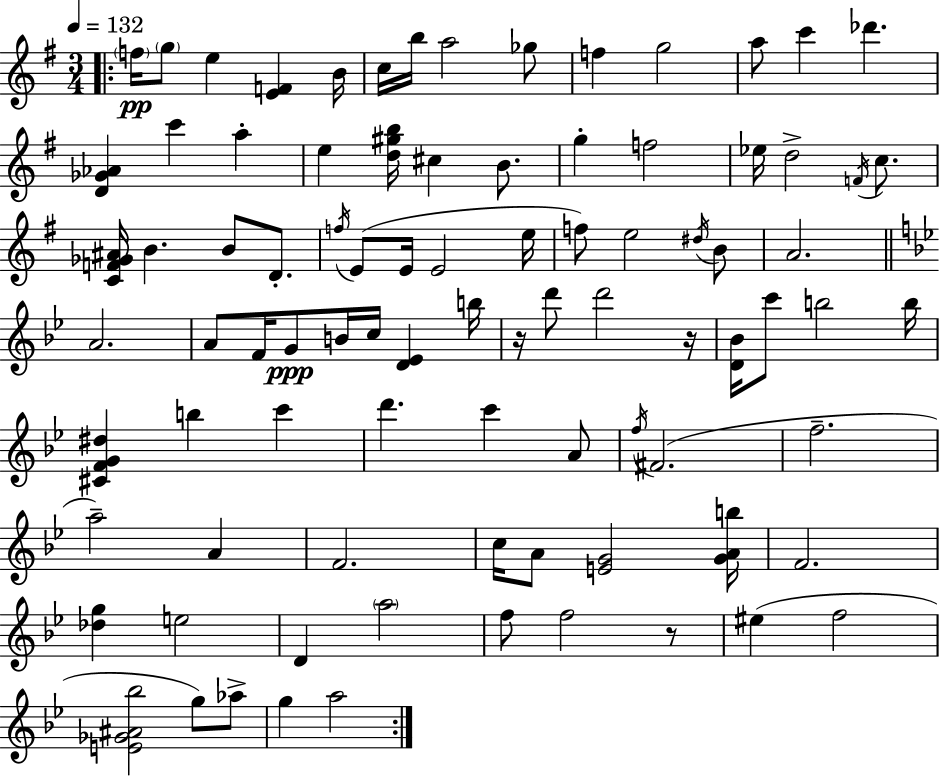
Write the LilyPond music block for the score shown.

{
  \clef treble
  \numericTimeSignature
  \time 3/4
  \key e \minor
  \tempo 4 = 132
  \repeat volta 2 { \bar ".|:" \parenthesize f''16\pp \parenthesize g''8 e''4 <e' f'>4 b'16 | c''16 b''16 a''2 ges''8 | f''4 g''2 | a''8 c'''4 des'''4. | \break <d' ges' aes'>4 c'''4 a''4-. | e''4 <d'' gis'' b''>16 cis''4 b'8. | g''4-. f''2 | ees''16 d''2-> \acciaccatura { f'16 } c''8. | \break <c' f' ges' ais'>16 b'4. b'8 d'8.-. | \acciaccatura { f''16 }( e'8 e'16 e'2 e''16 | f''8) e''2 \acciaccatura { dis''16 } b'8 | a'2. | \break \bar "||" \break \key bes \major a'2. | a'8 f'16 g'8\ppp b'16 c''16 <d' ees'>4 b''16 | r16 d'''8 d'''2 r16 | <d' bes'>16 c'''8 b''2 b''16 | \break <cis' f' g' dis''>4 b''4 c'''4 | d'''4. c'''4 a'8 | \acciaccatura { f''16 }( fis'2. | f''2.-- | \break a''2--) a'4 | f'2. | c''16 a'8 <e' g'>2 <g' a' b''>16 | f'2. | \break <des'' g''>4 e''2 | d'4 \parenthesize a''2 | f''8 f''2 r8 | eis''4( f''2 | \break <e' ges' ais' bes''>2 g''8) aes''8-> | g''4 a''2 | }
}